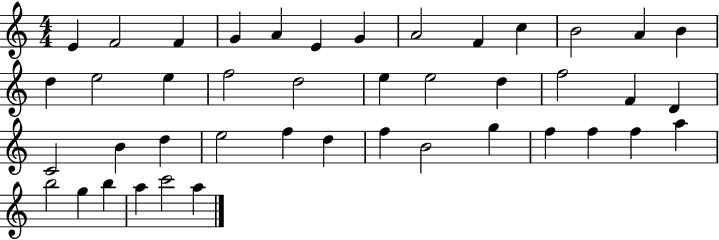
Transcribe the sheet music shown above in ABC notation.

X:1
T:
M:4/4
L:1/8
K:C
E2 F4 F2 | G2 A2 E2 G2 | A4 F2 c2 | B4 A2 B2 |
d2 e4 e2 | f4 d4 | e2 e4 d2 | f4 F2 D2 |
C4 B2 d2 | e4 f2 d2 | f2 B4 g2 | f2 f2 f2 a2 |
b4 g2 b2 | a2 c'4 a2 |]